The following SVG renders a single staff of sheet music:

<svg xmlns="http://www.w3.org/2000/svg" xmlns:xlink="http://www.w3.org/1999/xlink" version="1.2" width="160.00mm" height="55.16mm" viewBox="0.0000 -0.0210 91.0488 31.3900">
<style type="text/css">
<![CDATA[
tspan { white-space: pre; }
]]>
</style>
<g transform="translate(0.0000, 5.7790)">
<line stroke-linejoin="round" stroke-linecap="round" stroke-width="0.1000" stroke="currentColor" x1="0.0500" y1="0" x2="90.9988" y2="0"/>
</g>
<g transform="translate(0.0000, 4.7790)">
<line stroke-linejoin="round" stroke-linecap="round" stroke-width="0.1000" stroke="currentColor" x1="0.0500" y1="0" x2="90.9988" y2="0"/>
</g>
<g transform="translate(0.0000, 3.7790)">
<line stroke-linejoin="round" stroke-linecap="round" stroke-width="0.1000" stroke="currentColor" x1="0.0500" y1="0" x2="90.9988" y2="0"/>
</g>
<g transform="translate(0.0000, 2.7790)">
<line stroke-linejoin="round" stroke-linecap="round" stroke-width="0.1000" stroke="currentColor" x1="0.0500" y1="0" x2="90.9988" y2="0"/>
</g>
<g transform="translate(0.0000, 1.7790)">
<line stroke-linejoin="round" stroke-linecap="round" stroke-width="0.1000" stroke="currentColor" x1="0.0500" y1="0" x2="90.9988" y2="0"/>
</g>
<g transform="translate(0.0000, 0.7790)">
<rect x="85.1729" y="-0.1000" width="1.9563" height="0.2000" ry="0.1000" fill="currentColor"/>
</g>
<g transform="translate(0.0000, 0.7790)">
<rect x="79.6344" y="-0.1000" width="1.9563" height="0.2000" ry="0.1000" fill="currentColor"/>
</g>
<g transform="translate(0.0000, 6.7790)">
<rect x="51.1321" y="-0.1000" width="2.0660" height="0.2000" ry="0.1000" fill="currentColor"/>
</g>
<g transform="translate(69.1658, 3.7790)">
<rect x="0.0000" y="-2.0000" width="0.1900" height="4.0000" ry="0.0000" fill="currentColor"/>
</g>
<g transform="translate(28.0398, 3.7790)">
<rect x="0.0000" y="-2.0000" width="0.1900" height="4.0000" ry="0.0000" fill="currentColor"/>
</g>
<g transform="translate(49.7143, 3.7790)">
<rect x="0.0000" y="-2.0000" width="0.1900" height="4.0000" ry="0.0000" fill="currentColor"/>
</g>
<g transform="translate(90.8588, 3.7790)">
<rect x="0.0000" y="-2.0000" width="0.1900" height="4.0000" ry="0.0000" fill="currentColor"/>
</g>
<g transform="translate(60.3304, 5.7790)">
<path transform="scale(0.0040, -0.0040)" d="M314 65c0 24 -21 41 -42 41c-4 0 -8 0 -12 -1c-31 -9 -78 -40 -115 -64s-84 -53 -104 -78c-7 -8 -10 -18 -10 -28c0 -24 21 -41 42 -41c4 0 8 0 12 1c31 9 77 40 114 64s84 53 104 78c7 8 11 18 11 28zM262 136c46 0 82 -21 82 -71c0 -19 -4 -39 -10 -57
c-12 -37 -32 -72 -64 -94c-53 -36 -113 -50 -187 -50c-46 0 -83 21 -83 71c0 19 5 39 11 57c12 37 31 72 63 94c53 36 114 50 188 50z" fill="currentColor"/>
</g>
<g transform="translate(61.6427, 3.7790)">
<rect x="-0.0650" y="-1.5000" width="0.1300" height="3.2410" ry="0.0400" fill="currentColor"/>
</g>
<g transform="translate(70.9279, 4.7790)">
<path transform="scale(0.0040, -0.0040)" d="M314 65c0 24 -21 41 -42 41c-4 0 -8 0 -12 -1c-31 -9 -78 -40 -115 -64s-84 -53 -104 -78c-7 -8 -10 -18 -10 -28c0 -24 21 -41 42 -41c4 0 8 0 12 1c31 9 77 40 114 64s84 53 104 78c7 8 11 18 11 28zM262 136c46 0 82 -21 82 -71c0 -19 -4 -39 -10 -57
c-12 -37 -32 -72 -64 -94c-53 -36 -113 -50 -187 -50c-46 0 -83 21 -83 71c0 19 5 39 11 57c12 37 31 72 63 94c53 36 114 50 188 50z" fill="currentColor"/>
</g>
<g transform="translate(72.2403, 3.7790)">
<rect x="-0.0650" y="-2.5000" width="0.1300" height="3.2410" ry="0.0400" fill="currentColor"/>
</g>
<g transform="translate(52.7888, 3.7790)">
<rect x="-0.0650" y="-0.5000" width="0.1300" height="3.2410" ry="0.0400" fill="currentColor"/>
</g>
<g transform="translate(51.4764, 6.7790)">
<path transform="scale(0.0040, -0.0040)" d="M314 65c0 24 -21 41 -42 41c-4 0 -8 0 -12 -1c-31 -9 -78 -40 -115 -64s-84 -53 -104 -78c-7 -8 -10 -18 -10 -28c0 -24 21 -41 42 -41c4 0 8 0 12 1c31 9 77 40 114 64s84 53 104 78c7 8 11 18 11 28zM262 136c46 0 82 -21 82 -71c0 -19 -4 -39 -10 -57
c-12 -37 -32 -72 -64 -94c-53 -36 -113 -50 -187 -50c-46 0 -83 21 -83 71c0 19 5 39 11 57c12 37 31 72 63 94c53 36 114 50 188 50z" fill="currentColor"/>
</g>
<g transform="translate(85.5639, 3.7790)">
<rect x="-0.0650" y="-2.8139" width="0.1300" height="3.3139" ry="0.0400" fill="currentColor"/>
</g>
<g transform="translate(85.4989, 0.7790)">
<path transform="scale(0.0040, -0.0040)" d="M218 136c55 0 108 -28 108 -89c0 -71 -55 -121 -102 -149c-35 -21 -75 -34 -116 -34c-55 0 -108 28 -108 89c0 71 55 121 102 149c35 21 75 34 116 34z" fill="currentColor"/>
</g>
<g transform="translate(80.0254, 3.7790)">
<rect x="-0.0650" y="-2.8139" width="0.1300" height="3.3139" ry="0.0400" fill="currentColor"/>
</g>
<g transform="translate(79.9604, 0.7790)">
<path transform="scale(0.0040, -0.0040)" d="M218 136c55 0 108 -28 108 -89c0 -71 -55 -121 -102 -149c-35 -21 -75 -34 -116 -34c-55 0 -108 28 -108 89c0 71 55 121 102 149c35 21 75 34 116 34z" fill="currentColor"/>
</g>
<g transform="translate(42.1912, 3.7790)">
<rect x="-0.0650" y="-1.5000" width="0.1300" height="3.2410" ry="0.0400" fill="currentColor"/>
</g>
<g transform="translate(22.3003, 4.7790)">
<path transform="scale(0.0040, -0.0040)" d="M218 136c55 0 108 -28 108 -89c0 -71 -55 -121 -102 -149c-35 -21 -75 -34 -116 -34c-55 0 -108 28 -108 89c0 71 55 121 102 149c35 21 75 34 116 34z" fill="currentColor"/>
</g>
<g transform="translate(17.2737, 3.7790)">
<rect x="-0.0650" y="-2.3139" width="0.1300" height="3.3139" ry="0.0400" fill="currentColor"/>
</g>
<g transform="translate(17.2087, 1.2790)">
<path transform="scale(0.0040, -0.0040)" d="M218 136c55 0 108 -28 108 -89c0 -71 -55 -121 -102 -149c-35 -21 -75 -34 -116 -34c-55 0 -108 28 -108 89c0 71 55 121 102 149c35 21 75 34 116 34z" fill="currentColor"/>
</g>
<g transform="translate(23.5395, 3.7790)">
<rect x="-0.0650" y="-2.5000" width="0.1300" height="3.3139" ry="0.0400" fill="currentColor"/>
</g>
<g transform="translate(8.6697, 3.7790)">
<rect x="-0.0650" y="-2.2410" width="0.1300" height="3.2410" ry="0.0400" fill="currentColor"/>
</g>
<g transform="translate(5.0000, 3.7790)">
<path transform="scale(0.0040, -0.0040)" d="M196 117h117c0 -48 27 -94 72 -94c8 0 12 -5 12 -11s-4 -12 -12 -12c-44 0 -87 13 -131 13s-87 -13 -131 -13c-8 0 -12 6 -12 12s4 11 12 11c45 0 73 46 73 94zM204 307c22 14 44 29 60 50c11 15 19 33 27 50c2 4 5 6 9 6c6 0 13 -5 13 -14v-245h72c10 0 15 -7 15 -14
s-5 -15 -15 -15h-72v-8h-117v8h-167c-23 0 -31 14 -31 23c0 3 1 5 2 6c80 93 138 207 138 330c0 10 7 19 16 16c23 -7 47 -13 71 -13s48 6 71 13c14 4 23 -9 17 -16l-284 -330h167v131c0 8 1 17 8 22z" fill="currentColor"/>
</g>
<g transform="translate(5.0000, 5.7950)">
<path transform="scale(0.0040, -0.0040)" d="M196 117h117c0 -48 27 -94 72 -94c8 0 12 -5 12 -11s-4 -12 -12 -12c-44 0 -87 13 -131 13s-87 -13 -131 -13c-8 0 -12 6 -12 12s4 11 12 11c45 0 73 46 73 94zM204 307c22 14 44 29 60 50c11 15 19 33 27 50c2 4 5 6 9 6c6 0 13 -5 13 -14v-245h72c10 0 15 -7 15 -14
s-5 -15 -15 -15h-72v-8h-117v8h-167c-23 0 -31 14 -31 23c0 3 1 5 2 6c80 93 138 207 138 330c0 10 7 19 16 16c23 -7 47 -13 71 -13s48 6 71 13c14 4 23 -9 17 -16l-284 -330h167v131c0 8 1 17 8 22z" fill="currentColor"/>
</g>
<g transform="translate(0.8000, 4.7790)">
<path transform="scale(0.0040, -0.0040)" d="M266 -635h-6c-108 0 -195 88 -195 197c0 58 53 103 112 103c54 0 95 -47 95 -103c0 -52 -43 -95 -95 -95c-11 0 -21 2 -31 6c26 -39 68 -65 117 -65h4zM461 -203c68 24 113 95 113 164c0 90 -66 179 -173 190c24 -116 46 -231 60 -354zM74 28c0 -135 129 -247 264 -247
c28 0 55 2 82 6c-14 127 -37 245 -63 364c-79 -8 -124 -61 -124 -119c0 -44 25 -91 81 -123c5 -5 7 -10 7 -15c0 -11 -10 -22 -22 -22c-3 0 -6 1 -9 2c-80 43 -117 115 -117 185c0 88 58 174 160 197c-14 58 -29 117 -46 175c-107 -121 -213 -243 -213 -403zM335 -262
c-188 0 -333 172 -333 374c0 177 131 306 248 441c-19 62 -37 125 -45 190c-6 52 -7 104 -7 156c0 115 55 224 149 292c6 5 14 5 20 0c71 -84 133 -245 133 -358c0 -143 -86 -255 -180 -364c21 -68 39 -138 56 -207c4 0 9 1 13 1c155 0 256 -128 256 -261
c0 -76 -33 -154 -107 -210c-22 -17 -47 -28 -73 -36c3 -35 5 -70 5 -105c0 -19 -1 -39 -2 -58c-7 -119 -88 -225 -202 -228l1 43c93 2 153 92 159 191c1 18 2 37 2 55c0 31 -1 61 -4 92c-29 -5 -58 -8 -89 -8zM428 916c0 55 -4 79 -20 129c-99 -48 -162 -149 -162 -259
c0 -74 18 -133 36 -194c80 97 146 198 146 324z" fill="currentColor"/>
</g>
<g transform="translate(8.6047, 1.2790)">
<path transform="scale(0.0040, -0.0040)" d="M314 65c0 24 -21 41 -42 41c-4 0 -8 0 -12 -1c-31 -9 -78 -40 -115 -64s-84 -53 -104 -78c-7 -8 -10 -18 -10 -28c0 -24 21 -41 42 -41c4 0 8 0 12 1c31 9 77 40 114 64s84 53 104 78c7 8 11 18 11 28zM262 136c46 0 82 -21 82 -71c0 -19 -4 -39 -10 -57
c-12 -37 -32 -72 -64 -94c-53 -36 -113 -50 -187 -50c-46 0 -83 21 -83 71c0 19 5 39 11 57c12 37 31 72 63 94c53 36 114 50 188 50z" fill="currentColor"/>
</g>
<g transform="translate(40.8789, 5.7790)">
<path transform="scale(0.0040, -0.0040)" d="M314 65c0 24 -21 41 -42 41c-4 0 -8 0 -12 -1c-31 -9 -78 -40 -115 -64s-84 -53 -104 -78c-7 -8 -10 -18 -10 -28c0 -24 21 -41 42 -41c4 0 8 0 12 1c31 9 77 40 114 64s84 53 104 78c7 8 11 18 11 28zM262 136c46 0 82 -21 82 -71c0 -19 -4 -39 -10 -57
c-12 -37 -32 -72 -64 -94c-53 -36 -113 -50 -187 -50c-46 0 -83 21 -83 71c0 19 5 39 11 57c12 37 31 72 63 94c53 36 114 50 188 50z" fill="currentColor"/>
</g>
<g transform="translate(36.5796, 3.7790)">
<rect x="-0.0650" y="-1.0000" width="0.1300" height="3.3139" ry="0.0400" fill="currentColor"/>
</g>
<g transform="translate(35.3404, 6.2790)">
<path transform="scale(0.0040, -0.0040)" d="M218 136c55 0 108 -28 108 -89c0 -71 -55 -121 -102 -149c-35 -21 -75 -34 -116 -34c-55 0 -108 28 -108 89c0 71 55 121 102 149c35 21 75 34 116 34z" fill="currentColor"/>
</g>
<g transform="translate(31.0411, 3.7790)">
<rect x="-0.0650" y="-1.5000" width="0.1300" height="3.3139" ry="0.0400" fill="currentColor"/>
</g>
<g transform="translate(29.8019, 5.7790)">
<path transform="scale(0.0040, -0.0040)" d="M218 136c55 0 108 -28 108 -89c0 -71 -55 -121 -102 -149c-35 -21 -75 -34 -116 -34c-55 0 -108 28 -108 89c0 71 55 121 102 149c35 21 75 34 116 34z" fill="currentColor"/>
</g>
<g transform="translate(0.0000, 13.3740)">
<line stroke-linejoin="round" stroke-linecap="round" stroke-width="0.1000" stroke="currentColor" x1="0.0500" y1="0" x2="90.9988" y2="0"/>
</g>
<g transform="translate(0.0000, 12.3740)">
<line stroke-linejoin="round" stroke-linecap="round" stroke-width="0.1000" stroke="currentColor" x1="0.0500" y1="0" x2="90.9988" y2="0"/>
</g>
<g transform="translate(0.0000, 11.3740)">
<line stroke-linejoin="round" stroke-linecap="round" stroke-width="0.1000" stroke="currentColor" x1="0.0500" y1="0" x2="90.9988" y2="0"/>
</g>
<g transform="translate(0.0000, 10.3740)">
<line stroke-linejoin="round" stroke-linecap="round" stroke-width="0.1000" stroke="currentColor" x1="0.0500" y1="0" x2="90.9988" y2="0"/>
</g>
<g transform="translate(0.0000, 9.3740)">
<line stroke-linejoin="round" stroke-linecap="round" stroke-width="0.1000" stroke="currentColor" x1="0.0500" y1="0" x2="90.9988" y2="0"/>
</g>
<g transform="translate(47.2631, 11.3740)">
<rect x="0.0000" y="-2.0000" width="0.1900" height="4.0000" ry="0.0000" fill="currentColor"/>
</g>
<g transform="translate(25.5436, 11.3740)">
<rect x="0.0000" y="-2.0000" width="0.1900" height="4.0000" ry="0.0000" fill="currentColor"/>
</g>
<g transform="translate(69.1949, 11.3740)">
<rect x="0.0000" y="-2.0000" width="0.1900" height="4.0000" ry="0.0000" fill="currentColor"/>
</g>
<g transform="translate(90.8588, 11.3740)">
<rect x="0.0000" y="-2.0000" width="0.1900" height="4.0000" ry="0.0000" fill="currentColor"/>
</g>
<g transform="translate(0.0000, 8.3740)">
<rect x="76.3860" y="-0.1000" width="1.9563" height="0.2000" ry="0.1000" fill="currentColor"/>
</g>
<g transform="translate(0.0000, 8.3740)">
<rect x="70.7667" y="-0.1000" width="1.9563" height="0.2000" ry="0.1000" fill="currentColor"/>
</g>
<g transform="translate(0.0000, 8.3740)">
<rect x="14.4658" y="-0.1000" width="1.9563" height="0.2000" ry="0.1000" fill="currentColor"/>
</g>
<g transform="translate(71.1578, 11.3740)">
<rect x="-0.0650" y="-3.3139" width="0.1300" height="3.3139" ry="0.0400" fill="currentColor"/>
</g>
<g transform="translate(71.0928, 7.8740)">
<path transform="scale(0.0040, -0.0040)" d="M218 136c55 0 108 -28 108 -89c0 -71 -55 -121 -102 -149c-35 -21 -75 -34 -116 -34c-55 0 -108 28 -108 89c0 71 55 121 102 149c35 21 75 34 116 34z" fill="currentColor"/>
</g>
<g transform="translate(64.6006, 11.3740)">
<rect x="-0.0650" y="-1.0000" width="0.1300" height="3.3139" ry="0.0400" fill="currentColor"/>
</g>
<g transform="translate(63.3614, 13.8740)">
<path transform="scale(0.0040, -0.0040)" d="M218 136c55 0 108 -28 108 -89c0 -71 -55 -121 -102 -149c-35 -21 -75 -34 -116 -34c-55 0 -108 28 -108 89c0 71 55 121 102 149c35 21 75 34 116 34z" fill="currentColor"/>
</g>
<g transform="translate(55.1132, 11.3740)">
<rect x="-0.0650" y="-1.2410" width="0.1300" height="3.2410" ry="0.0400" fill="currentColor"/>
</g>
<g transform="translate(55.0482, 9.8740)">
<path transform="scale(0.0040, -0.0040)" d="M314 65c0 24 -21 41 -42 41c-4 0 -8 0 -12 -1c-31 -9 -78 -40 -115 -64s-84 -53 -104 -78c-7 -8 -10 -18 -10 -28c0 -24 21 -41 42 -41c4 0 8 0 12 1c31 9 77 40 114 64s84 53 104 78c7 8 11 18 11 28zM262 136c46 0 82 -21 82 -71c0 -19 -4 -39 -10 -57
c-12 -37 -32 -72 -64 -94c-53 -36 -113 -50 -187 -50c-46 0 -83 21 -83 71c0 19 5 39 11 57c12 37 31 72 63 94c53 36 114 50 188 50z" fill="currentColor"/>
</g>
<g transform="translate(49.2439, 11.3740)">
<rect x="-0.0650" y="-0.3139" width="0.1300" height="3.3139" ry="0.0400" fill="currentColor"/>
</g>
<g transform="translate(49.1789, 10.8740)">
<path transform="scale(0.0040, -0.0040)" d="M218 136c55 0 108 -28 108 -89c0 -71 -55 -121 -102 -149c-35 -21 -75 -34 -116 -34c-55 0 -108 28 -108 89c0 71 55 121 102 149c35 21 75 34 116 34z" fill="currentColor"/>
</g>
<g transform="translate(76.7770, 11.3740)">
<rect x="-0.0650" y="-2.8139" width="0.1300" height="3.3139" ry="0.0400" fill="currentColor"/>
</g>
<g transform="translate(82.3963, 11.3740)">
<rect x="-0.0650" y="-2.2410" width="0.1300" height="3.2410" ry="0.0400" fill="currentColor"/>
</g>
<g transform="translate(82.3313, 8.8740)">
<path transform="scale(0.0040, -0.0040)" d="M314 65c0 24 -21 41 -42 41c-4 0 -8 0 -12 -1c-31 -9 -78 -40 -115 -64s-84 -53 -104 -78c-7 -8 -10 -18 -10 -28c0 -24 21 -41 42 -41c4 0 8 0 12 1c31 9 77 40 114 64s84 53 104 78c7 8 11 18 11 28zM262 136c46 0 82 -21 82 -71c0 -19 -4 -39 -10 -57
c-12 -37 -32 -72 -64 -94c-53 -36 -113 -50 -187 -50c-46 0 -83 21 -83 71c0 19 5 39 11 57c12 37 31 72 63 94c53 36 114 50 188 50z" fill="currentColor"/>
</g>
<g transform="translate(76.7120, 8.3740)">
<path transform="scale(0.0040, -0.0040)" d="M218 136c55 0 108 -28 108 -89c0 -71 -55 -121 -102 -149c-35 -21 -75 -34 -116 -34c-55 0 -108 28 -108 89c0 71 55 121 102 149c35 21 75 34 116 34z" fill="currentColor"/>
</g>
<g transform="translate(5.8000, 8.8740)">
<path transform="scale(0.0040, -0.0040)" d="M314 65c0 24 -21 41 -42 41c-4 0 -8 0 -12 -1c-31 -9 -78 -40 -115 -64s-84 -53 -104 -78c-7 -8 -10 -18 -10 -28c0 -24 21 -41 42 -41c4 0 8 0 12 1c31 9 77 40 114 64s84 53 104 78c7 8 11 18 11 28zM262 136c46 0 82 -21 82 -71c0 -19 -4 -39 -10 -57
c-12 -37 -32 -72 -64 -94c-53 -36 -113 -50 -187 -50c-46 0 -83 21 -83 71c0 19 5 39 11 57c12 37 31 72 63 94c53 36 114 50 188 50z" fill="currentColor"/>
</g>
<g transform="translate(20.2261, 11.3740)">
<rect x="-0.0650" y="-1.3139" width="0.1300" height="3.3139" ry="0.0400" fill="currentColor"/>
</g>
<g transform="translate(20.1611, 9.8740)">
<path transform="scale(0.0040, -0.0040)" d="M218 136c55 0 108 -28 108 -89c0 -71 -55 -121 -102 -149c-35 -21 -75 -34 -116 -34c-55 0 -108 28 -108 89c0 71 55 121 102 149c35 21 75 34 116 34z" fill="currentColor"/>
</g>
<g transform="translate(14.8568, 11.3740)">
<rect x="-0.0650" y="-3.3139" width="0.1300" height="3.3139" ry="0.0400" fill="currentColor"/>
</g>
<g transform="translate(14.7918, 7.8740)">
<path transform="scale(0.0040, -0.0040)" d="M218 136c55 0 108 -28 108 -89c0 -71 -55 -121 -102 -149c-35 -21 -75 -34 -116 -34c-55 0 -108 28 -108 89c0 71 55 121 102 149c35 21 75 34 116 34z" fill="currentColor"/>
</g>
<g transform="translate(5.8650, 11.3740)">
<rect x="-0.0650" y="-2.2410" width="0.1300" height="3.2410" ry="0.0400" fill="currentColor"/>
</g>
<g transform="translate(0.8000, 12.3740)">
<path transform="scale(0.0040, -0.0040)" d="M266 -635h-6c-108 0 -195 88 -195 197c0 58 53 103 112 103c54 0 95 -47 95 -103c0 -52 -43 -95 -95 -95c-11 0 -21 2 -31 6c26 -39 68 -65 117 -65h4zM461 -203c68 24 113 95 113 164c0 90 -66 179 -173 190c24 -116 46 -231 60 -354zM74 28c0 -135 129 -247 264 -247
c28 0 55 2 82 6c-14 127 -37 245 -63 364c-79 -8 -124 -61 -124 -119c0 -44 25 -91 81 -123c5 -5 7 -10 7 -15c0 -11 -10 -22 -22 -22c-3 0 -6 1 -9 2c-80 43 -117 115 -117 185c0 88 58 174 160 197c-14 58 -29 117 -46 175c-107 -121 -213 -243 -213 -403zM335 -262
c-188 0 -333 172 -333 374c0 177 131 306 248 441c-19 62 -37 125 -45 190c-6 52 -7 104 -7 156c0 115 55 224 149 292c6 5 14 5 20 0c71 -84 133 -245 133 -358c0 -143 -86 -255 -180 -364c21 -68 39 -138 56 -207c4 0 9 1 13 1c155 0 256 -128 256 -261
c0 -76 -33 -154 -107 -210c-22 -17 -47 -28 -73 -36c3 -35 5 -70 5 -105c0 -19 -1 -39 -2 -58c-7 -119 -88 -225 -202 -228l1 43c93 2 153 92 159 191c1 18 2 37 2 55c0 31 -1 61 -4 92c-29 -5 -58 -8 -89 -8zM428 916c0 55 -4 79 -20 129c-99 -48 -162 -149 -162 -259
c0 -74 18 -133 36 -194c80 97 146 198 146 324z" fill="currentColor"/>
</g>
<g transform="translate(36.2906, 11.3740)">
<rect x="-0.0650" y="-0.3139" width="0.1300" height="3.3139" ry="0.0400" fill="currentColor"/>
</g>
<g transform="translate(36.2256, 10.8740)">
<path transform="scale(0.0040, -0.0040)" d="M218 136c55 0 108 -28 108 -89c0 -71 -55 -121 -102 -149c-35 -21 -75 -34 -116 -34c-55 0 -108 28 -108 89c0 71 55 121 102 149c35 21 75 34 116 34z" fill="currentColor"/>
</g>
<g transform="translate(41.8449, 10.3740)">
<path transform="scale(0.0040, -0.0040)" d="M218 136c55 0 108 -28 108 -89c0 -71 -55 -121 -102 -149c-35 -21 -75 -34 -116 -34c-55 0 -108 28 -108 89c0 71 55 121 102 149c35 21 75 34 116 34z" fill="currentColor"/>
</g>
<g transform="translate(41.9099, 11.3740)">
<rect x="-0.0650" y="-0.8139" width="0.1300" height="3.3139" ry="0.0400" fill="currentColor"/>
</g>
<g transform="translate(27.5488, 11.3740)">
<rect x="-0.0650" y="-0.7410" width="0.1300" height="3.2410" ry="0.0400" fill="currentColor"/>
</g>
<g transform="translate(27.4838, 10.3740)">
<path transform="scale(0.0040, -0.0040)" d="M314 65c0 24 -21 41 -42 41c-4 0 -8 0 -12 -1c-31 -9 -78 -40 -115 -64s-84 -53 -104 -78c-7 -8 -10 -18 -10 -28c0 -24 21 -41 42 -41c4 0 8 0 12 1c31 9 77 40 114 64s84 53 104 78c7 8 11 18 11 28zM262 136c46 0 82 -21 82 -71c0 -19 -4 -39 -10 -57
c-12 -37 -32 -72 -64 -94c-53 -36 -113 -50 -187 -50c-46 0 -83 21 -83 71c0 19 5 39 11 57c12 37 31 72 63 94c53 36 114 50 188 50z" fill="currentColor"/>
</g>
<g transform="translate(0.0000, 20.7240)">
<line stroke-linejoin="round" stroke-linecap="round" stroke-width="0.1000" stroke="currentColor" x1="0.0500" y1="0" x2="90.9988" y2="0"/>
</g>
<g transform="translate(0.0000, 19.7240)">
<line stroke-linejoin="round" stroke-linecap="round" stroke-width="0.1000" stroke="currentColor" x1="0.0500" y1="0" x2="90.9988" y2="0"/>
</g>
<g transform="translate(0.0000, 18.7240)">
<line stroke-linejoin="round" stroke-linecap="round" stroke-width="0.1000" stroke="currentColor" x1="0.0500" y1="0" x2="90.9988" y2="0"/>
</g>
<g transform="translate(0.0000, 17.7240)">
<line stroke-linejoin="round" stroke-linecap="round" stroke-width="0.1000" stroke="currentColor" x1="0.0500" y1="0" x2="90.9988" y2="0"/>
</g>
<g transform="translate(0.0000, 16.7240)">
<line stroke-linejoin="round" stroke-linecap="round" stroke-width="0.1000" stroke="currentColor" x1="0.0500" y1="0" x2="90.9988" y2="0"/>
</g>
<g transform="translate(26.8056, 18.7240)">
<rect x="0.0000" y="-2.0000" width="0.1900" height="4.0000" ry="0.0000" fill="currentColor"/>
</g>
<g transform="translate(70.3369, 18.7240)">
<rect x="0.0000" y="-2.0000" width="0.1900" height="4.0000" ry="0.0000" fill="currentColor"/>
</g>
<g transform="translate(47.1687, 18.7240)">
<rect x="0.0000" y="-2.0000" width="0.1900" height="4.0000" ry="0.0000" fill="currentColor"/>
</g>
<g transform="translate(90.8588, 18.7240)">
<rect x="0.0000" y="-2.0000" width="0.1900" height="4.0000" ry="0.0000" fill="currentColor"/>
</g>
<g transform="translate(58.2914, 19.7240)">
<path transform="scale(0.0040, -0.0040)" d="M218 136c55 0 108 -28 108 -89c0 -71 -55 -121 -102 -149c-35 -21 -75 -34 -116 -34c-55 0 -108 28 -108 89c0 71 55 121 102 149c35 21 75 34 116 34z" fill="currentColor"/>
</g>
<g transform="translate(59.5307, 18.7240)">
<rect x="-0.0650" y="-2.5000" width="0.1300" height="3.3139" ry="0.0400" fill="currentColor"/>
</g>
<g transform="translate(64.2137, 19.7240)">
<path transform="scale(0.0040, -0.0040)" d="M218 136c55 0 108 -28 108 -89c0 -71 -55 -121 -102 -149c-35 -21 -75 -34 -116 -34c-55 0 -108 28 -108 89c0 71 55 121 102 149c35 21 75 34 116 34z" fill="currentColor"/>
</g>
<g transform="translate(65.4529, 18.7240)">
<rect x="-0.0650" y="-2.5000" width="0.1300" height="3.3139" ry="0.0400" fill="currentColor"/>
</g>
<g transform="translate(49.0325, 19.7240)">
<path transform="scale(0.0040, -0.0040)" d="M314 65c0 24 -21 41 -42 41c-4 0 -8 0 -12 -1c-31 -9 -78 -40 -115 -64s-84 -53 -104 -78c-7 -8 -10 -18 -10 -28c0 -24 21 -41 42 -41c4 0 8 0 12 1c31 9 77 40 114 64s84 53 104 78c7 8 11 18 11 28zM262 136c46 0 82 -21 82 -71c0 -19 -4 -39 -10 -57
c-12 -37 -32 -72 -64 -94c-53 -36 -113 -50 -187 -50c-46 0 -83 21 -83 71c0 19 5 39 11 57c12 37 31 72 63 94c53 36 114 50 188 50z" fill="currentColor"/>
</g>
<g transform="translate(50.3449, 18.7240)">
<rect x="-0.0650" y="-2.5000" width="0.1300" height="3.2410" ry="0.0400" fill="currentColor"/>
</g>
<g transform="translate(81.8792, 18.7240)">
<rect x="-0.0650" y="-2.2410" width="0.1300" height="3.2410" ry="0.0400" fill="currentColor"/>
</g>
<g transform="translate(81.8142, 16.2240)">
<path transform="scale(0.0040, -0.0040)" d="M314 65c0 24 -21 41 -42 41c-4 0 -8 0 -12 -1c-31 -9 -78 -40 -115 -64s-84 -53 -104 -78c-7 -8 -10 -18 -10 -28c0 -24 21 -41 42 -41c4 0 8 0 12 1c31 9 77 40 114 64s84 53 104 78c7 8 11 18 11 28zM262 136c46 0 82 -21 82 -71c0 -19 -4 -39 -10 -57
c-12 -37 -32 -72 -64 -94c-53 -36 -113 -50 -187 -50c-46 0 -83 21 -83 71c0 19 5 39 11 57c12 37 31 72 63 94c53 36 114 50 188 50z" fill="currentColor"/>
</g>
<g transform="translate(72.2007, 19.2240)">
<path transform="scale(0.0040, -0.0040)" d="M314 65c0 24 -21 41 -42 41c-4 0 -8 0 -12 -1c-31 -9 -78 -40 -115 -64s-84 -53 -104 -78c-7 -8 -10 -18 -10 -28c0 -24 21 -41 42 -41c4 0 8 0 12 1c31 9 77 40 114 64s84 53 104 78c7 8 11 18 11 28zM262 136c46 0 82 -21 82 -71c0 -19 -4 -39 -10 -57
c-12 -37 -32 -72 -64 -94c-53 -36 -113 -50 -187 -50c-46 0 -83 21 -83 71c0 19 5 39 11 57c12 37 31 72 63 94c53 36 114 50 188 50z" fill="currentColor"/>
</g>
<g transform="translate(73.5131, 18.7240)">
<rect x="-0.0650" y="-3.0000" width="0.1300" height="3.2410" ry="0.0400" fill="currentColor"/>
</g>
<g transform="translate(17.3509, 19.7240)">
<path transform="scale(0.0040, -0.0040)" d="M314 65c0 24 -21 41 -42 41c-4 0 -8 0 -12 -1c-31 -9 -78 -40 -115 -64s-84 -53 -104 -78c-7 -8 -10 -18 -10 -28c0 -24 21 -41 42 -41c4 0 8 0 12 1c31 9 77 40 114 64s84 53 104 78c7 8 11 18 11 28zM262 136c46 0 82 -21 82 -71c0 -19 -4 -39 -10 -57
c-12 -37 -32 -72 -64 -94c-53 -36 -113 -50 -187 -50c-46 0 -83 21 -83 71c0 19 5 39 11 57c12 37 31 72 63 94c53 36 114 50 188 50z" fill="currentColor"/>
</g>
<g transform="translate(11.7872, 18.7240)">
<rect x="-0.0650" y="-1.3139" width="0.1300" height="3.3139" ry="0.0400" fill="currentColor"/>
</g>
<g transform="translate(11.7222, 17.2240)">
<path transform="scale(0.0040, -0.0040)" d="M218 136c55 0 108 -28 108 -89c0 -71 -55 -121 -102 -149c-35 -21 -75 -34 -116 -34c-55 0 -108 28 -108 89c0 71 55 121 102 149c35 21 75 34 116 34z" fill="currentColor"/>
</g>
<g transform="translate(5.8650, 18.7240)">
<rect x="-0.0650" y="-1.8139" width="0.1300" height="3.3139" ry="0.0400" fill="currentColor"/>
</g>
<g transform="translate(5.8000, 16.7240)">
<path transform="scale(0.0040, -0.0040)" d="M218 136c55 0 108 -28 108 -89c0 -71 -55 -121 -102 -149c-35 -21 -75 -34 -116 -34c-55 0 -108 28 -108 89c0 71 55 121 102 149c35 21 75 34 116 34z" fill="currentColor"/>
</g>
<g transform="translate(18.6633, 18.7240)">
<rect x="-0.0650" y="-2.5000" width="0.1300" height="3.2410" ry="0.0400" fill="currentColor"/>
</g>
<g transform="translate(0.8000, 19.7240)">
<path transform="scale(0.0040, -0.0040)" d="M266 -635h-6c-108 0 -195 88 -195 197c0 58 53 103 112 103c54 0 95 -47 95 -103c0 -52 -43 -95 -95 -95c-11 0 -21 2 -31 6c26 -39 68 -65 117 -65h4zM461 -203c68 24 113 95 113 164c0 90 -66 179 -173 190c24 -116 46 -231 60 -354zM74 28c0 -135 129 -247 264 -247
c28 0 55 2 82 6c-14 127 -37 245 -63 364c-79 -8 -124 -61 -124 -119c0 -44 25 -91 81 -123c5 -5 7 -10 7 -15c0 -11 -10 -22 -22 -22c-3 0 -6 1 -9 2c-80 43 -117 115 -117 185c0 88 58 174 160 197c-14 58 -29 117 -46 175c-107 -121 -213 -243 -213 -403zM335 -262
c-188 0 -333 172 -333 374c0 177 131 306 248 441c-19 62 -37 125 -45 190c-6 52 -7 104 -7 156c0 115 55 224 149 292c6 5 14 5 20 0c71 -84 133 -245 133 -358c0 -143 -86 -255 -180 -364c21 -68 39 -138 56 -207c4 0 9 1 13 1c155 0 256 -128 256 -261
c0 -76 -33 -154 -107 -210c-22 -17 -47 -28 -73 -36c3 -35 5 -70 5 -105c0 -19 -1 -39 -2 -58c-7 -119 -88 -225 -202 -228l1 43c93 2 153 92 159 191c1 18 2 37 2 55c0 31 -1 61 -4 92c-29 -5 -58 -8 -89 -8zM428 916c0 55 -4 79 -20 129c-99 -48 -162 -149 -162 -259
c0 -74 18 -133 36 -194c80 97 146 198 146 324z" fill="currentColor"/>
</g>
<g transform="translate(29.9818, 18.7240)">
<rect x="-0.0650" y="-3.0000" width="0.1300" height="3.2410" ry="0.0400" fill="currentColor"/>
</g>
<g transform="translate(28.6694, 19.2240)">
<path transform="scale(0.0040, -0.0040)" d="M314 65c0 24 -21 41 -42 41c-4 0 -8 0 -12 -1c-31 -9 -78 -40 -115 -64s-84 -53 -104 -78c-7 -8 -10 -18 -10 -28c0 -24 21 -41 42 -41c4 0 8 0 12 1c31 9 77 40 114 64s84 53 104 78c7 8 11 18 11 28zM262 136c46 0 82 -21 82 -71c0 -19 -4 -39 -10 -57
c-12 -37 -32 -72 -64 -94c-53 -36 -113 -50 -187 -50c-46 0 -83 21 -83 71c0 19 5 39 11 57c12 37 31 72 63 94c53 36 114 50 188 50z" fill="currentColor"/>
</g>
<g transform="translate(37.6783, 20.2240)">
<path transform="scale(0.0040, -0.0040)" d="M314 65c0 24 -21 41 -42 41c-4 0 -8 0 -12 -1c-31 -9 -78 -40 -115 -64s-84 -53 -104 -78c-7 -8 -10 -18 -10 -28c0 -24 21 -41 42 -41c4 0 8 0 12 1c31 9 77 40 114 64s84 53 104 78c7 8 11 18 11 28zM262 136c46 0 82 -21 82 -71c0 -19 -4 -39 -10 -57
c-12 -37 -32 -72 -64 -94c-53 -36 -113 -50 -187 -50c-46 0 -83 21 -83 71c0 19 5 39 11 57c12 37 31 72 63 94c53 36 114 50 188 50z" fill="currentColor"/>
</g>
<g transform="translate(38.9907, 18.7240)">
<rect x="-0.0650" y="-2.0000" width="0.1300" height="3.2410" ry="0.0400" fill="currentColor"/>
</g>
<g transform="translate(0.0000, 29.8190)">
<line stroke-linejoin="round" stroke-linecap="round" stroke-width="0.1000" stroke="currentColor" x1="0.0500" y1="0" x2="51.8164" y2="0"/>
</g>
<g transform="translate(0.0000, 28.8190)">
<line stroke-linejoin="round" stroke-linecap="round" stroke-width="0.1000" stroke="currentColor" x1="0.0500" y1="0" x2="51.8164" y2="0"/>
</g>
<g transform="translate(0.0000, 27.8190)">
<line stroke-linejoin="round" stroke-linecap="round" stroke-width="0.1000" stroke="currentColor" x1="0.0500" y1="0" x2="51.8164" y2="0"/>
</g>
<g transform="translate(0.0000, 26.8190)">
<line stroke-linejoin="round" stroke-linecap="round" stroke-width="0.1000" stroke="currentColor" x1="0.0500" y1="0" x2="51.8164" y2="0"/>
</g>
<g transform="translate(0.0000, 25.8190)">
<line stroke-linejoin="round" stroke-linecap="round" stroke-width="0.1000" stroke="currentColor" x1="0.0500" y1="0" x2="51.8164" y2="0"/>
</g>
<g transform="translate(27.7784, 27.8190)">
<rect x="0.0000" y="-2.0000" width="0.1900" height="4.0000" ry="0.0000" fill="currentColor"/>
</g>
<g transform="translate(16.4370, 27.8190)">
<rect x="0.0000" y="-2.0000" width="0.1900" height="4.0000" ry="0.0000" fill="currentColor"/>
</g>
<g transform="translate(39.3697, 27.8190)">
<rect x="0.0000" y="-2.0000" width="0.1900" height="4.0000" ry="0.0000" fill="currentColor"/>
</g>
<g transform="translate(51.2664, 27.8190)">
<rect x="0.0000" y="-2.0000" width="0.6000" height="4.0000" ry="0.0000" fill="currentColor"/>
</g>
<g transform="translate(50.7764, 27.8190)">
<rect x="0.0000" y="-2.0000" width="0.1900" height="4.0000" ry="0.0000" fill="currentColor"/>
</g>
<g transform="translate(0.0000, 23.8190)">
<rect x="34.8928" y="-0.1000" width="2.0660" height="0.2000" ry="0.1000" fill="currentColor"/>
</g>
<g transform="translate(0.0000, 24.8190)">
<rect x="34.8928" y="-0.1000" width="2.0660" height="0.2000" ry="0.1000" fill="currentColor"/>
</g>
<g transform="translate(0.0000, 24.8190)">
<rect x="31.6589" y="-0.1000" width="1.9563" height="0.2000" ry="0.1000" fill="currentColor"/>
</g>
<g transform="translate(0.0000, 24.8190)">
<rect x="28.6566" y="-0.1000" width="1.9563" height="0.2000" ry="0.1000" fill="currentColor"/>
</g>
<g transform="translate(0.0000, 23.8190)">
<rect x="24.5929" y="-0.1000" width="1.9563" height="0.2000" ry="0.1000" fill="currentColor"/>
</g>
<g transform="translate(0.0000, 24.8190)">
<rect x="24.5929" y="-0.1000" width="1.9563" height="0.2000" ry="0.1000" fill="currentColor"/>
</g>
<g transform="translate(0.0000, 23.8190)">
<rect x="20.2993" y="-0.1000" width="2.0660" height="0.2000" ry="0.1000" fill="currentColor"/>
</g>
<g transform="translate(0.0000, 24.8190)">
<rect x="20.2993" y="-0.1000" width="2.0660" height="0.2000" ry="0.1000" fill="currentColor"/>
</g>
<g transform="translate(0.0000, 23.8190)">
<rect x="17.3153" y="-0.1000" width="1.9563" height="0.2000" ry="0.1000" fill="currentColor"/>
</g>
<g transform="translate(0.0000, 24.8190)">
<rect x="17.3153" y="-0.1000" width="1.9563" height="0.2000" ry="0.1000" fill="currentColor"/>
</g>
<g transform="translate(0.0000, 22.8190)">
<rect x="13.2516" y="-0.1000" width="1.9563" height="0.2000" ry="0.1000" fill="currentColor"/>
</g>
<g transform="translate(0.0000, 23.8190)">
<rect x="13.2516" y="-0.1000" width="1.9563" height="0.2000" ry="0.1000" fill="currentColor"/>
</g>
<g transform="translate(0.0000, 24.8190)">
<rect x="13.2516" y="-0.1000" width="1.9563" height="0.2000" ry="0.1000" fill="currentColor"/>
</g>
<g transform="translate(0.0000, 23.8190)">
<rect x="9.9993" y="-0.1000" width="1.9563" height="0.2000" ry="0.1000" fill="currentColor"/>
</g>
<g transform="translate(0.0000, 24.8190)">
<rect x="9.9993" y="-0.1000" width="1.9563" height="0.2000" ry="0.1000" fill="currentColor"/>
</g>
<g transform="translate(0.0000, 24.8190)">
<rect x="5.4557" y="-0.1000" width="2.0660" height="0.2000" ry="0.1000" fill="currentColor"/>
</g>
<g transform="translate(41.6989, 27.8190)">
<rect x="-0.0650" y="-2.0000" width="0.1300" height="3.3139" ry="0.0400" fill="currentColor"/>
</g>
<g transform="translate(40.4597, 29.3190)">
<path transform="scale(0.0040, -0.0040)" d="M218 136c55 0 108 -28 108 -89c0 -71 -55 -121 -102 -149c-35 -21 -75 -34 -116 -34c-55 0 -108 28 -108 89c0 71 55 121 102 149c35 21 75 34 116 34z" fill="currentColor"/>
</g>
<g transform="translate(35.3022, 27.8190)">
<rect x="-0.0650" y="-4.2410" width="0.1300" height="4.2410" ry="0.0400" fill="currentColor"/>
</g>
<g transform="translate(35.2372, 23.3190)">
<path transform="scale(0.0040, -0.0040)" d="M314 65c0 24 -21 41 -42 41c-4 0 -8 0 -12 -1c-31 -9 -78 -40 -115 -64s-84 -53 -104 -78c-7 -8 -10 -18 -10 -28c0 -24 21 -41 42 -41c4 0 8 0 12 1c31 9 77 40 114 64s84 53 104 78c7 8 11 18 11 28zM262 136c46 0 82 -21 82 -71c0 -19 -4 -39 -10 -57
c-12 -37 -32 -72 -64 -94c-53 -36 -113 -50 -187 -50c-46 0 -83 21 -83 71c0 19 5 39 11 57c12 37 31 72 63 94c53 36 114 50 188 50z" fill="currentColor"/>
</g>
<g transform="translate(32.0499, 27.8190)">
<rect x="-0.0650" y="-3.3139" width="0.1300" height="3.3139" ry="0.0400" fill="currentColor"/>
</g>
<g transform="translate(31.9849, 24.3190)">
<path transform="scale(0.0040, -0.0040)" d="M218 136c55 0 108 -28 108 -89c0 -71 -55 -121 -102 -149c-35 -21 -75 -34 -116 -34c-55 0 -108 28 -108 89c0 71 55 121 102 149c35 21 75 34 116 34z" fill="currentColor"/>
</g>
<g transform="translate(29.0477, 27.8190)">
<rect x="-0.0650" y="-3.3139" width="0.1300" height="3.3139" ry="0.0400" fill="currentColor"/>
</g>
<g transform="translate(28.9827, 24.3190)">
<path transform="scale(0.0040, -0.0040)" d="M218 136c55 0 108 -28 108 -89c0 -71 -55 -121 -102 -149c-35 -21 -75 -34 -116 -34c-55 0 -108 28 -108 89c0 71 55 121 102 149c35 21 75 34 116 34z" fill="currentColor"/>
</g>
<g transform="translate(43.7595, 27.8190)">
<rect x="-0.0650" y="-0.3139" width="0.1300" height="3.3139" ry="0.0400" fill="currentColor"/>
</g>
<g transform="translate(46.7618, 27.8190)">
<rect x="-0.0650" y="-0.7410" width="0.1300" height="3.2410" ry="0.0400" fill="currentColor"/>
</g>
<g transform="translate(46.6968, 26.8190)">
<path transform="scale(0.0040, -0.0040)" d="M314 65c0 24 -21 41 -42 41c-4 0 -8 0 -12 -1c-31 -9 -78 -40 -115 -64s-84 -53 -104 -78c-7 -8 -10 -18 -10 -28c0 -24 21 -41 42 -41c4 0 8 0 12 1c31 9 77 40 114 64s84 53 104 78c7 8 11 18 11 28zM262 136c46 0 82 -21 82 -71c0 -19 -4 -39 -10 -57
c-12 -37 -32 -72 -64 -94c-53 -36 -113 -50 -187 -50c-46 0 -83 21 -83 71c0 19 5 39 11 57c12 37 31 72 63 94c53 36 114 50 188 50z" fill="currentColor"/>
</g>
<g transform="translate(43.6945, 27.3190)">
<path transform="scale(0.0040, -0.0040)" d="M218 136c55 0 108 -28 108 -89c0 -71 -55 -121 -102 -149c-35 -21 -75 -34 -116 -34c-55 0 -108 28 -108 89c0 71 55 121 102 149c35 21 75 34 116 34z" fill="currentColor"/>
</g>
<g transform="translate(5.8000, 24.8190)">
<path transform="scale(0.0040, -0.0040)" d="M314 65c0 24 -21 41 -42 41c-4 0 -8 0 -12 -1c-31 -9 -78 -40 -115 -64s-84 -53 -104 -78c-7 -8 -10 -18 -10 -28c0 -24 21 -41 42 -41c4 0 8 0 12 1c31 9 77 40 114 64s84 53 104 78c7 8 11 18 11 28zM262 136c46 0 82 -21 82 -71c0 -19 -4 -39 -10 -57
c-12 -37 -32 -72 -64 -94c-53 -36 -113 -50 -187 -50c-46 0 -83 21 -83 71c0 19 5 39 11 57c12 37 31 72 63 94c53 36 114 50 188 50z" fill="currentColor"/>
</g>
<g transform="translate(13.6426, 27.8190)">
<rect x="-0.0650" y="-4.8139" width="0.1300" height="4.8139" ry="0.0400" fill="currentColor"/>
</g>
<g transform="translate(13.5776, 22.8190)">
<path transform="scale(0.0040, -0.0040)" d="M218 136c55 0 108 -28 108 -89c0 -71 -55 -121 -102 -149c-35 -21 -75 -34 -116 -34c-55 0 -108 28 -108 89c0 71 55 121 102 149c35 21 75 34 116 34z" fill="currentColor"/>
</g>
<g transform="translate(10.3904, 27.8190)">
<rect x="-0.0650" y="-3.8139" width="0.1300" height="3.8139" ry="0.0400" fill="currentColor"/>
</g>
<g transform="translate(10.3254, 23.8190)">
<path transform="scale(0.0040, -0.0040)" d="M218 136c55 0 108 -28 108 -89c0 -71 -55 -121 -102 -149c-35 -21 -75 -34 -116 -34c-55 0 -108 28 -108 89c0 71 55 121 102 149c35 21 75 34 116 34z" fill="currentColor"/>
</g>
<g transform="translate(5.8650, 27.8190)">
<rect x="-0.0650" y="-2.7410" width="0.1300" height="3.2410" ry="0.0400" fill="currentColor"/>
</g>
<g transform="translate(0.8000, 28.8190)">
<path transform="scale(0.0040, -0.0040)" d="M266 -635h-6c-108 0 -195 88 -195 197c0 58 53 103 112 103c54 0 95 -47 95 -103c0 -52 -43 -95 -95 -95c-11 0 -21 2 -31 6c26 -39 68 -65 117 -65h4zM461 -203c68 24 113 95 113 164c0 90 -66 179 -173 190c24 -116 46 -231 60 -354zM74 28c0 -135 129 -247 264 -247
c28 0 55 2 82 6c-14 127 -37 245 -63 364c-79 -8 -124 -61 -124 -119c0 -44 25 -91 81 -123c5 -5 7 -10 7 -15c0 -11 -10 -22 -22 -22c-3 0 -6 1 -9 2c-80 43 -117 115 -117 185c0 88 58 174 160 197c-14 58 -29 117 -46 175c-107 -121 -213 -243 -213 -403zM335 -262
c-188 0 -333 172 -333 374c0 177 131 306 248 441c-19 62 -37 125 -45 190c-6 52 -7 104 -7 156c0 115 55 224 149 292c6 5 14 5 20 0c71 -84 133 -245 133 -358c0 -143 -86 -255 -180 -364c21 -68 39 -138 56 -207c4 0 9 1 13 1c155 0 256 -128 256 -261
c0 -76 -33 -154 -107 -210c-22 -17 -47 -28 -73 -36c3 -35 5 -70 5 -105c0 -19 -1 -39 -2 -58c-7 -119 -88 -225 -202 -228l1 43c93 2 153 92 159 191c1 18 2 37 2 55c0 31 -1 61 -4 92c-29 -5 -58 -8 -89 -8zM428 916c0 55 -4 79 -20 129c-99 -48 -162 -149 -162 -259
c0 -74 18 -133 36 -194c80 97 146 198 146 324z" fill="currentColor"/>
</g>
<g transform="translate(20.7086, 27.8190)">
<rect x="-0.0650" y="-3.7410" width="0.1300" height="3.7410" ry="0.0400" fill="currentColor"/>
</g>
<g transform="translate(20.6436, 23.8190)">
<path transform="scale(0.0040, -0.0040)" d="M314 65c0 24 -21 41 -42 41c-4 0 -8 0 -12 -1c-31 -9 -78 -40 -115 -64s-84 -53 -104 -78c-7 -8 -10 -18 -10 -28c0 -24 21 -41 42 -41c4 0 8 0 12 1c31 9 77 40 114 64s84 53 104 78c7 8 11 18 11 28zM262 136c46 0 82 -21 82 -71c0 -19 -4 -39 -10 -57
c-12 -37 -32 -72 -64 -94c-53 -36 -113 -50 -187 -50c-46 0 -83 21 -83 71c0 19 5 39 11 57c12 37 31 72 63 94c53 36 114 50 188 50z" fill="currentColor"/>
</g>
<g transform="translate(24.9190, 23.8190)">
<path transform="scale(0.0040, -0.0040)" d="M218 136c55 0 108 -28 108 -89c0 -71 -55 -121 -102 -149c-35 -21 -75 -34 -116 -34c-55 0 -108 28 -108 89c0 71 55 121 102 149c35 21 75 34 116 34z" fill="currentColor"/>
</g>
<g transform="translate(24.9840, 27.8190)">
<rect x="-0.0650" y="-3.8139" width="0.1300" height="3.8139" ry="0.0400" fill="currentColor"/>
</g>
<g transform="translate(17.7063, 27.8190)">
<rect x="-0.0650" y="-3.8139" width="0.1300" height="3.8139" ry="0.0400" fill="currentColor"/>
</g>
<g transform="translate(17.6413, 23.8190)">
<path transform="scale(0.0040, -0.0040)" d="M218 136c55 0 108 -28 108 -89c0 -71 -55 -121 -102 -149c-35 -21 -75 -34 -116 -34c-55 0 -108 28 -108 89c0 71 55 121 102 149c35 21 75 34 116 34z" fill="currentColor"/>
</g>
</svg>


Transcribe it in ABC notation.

X:1
T:
M:4/4
L:1/8
K:C
g4 g2 G2 | E2 D2 E4 | C4 E4 | G4 a2 a2 |
g4 b2 e2 | d4 c2 d2 | c2 e4 D2 | b2 a2 g4 |
f2 e2 G4 | A4 F4 | G4 G2 G2 | A4 g4 |
a4 c'2 e'2 | c'2 c'4 c'2 | b2 b2 d'4 | F2 c2 d4 |]